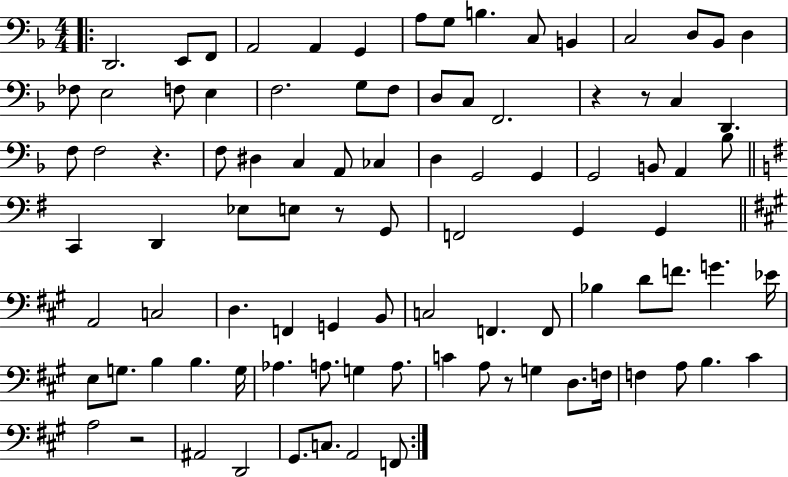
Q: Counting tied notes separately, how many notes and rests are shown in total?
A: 94